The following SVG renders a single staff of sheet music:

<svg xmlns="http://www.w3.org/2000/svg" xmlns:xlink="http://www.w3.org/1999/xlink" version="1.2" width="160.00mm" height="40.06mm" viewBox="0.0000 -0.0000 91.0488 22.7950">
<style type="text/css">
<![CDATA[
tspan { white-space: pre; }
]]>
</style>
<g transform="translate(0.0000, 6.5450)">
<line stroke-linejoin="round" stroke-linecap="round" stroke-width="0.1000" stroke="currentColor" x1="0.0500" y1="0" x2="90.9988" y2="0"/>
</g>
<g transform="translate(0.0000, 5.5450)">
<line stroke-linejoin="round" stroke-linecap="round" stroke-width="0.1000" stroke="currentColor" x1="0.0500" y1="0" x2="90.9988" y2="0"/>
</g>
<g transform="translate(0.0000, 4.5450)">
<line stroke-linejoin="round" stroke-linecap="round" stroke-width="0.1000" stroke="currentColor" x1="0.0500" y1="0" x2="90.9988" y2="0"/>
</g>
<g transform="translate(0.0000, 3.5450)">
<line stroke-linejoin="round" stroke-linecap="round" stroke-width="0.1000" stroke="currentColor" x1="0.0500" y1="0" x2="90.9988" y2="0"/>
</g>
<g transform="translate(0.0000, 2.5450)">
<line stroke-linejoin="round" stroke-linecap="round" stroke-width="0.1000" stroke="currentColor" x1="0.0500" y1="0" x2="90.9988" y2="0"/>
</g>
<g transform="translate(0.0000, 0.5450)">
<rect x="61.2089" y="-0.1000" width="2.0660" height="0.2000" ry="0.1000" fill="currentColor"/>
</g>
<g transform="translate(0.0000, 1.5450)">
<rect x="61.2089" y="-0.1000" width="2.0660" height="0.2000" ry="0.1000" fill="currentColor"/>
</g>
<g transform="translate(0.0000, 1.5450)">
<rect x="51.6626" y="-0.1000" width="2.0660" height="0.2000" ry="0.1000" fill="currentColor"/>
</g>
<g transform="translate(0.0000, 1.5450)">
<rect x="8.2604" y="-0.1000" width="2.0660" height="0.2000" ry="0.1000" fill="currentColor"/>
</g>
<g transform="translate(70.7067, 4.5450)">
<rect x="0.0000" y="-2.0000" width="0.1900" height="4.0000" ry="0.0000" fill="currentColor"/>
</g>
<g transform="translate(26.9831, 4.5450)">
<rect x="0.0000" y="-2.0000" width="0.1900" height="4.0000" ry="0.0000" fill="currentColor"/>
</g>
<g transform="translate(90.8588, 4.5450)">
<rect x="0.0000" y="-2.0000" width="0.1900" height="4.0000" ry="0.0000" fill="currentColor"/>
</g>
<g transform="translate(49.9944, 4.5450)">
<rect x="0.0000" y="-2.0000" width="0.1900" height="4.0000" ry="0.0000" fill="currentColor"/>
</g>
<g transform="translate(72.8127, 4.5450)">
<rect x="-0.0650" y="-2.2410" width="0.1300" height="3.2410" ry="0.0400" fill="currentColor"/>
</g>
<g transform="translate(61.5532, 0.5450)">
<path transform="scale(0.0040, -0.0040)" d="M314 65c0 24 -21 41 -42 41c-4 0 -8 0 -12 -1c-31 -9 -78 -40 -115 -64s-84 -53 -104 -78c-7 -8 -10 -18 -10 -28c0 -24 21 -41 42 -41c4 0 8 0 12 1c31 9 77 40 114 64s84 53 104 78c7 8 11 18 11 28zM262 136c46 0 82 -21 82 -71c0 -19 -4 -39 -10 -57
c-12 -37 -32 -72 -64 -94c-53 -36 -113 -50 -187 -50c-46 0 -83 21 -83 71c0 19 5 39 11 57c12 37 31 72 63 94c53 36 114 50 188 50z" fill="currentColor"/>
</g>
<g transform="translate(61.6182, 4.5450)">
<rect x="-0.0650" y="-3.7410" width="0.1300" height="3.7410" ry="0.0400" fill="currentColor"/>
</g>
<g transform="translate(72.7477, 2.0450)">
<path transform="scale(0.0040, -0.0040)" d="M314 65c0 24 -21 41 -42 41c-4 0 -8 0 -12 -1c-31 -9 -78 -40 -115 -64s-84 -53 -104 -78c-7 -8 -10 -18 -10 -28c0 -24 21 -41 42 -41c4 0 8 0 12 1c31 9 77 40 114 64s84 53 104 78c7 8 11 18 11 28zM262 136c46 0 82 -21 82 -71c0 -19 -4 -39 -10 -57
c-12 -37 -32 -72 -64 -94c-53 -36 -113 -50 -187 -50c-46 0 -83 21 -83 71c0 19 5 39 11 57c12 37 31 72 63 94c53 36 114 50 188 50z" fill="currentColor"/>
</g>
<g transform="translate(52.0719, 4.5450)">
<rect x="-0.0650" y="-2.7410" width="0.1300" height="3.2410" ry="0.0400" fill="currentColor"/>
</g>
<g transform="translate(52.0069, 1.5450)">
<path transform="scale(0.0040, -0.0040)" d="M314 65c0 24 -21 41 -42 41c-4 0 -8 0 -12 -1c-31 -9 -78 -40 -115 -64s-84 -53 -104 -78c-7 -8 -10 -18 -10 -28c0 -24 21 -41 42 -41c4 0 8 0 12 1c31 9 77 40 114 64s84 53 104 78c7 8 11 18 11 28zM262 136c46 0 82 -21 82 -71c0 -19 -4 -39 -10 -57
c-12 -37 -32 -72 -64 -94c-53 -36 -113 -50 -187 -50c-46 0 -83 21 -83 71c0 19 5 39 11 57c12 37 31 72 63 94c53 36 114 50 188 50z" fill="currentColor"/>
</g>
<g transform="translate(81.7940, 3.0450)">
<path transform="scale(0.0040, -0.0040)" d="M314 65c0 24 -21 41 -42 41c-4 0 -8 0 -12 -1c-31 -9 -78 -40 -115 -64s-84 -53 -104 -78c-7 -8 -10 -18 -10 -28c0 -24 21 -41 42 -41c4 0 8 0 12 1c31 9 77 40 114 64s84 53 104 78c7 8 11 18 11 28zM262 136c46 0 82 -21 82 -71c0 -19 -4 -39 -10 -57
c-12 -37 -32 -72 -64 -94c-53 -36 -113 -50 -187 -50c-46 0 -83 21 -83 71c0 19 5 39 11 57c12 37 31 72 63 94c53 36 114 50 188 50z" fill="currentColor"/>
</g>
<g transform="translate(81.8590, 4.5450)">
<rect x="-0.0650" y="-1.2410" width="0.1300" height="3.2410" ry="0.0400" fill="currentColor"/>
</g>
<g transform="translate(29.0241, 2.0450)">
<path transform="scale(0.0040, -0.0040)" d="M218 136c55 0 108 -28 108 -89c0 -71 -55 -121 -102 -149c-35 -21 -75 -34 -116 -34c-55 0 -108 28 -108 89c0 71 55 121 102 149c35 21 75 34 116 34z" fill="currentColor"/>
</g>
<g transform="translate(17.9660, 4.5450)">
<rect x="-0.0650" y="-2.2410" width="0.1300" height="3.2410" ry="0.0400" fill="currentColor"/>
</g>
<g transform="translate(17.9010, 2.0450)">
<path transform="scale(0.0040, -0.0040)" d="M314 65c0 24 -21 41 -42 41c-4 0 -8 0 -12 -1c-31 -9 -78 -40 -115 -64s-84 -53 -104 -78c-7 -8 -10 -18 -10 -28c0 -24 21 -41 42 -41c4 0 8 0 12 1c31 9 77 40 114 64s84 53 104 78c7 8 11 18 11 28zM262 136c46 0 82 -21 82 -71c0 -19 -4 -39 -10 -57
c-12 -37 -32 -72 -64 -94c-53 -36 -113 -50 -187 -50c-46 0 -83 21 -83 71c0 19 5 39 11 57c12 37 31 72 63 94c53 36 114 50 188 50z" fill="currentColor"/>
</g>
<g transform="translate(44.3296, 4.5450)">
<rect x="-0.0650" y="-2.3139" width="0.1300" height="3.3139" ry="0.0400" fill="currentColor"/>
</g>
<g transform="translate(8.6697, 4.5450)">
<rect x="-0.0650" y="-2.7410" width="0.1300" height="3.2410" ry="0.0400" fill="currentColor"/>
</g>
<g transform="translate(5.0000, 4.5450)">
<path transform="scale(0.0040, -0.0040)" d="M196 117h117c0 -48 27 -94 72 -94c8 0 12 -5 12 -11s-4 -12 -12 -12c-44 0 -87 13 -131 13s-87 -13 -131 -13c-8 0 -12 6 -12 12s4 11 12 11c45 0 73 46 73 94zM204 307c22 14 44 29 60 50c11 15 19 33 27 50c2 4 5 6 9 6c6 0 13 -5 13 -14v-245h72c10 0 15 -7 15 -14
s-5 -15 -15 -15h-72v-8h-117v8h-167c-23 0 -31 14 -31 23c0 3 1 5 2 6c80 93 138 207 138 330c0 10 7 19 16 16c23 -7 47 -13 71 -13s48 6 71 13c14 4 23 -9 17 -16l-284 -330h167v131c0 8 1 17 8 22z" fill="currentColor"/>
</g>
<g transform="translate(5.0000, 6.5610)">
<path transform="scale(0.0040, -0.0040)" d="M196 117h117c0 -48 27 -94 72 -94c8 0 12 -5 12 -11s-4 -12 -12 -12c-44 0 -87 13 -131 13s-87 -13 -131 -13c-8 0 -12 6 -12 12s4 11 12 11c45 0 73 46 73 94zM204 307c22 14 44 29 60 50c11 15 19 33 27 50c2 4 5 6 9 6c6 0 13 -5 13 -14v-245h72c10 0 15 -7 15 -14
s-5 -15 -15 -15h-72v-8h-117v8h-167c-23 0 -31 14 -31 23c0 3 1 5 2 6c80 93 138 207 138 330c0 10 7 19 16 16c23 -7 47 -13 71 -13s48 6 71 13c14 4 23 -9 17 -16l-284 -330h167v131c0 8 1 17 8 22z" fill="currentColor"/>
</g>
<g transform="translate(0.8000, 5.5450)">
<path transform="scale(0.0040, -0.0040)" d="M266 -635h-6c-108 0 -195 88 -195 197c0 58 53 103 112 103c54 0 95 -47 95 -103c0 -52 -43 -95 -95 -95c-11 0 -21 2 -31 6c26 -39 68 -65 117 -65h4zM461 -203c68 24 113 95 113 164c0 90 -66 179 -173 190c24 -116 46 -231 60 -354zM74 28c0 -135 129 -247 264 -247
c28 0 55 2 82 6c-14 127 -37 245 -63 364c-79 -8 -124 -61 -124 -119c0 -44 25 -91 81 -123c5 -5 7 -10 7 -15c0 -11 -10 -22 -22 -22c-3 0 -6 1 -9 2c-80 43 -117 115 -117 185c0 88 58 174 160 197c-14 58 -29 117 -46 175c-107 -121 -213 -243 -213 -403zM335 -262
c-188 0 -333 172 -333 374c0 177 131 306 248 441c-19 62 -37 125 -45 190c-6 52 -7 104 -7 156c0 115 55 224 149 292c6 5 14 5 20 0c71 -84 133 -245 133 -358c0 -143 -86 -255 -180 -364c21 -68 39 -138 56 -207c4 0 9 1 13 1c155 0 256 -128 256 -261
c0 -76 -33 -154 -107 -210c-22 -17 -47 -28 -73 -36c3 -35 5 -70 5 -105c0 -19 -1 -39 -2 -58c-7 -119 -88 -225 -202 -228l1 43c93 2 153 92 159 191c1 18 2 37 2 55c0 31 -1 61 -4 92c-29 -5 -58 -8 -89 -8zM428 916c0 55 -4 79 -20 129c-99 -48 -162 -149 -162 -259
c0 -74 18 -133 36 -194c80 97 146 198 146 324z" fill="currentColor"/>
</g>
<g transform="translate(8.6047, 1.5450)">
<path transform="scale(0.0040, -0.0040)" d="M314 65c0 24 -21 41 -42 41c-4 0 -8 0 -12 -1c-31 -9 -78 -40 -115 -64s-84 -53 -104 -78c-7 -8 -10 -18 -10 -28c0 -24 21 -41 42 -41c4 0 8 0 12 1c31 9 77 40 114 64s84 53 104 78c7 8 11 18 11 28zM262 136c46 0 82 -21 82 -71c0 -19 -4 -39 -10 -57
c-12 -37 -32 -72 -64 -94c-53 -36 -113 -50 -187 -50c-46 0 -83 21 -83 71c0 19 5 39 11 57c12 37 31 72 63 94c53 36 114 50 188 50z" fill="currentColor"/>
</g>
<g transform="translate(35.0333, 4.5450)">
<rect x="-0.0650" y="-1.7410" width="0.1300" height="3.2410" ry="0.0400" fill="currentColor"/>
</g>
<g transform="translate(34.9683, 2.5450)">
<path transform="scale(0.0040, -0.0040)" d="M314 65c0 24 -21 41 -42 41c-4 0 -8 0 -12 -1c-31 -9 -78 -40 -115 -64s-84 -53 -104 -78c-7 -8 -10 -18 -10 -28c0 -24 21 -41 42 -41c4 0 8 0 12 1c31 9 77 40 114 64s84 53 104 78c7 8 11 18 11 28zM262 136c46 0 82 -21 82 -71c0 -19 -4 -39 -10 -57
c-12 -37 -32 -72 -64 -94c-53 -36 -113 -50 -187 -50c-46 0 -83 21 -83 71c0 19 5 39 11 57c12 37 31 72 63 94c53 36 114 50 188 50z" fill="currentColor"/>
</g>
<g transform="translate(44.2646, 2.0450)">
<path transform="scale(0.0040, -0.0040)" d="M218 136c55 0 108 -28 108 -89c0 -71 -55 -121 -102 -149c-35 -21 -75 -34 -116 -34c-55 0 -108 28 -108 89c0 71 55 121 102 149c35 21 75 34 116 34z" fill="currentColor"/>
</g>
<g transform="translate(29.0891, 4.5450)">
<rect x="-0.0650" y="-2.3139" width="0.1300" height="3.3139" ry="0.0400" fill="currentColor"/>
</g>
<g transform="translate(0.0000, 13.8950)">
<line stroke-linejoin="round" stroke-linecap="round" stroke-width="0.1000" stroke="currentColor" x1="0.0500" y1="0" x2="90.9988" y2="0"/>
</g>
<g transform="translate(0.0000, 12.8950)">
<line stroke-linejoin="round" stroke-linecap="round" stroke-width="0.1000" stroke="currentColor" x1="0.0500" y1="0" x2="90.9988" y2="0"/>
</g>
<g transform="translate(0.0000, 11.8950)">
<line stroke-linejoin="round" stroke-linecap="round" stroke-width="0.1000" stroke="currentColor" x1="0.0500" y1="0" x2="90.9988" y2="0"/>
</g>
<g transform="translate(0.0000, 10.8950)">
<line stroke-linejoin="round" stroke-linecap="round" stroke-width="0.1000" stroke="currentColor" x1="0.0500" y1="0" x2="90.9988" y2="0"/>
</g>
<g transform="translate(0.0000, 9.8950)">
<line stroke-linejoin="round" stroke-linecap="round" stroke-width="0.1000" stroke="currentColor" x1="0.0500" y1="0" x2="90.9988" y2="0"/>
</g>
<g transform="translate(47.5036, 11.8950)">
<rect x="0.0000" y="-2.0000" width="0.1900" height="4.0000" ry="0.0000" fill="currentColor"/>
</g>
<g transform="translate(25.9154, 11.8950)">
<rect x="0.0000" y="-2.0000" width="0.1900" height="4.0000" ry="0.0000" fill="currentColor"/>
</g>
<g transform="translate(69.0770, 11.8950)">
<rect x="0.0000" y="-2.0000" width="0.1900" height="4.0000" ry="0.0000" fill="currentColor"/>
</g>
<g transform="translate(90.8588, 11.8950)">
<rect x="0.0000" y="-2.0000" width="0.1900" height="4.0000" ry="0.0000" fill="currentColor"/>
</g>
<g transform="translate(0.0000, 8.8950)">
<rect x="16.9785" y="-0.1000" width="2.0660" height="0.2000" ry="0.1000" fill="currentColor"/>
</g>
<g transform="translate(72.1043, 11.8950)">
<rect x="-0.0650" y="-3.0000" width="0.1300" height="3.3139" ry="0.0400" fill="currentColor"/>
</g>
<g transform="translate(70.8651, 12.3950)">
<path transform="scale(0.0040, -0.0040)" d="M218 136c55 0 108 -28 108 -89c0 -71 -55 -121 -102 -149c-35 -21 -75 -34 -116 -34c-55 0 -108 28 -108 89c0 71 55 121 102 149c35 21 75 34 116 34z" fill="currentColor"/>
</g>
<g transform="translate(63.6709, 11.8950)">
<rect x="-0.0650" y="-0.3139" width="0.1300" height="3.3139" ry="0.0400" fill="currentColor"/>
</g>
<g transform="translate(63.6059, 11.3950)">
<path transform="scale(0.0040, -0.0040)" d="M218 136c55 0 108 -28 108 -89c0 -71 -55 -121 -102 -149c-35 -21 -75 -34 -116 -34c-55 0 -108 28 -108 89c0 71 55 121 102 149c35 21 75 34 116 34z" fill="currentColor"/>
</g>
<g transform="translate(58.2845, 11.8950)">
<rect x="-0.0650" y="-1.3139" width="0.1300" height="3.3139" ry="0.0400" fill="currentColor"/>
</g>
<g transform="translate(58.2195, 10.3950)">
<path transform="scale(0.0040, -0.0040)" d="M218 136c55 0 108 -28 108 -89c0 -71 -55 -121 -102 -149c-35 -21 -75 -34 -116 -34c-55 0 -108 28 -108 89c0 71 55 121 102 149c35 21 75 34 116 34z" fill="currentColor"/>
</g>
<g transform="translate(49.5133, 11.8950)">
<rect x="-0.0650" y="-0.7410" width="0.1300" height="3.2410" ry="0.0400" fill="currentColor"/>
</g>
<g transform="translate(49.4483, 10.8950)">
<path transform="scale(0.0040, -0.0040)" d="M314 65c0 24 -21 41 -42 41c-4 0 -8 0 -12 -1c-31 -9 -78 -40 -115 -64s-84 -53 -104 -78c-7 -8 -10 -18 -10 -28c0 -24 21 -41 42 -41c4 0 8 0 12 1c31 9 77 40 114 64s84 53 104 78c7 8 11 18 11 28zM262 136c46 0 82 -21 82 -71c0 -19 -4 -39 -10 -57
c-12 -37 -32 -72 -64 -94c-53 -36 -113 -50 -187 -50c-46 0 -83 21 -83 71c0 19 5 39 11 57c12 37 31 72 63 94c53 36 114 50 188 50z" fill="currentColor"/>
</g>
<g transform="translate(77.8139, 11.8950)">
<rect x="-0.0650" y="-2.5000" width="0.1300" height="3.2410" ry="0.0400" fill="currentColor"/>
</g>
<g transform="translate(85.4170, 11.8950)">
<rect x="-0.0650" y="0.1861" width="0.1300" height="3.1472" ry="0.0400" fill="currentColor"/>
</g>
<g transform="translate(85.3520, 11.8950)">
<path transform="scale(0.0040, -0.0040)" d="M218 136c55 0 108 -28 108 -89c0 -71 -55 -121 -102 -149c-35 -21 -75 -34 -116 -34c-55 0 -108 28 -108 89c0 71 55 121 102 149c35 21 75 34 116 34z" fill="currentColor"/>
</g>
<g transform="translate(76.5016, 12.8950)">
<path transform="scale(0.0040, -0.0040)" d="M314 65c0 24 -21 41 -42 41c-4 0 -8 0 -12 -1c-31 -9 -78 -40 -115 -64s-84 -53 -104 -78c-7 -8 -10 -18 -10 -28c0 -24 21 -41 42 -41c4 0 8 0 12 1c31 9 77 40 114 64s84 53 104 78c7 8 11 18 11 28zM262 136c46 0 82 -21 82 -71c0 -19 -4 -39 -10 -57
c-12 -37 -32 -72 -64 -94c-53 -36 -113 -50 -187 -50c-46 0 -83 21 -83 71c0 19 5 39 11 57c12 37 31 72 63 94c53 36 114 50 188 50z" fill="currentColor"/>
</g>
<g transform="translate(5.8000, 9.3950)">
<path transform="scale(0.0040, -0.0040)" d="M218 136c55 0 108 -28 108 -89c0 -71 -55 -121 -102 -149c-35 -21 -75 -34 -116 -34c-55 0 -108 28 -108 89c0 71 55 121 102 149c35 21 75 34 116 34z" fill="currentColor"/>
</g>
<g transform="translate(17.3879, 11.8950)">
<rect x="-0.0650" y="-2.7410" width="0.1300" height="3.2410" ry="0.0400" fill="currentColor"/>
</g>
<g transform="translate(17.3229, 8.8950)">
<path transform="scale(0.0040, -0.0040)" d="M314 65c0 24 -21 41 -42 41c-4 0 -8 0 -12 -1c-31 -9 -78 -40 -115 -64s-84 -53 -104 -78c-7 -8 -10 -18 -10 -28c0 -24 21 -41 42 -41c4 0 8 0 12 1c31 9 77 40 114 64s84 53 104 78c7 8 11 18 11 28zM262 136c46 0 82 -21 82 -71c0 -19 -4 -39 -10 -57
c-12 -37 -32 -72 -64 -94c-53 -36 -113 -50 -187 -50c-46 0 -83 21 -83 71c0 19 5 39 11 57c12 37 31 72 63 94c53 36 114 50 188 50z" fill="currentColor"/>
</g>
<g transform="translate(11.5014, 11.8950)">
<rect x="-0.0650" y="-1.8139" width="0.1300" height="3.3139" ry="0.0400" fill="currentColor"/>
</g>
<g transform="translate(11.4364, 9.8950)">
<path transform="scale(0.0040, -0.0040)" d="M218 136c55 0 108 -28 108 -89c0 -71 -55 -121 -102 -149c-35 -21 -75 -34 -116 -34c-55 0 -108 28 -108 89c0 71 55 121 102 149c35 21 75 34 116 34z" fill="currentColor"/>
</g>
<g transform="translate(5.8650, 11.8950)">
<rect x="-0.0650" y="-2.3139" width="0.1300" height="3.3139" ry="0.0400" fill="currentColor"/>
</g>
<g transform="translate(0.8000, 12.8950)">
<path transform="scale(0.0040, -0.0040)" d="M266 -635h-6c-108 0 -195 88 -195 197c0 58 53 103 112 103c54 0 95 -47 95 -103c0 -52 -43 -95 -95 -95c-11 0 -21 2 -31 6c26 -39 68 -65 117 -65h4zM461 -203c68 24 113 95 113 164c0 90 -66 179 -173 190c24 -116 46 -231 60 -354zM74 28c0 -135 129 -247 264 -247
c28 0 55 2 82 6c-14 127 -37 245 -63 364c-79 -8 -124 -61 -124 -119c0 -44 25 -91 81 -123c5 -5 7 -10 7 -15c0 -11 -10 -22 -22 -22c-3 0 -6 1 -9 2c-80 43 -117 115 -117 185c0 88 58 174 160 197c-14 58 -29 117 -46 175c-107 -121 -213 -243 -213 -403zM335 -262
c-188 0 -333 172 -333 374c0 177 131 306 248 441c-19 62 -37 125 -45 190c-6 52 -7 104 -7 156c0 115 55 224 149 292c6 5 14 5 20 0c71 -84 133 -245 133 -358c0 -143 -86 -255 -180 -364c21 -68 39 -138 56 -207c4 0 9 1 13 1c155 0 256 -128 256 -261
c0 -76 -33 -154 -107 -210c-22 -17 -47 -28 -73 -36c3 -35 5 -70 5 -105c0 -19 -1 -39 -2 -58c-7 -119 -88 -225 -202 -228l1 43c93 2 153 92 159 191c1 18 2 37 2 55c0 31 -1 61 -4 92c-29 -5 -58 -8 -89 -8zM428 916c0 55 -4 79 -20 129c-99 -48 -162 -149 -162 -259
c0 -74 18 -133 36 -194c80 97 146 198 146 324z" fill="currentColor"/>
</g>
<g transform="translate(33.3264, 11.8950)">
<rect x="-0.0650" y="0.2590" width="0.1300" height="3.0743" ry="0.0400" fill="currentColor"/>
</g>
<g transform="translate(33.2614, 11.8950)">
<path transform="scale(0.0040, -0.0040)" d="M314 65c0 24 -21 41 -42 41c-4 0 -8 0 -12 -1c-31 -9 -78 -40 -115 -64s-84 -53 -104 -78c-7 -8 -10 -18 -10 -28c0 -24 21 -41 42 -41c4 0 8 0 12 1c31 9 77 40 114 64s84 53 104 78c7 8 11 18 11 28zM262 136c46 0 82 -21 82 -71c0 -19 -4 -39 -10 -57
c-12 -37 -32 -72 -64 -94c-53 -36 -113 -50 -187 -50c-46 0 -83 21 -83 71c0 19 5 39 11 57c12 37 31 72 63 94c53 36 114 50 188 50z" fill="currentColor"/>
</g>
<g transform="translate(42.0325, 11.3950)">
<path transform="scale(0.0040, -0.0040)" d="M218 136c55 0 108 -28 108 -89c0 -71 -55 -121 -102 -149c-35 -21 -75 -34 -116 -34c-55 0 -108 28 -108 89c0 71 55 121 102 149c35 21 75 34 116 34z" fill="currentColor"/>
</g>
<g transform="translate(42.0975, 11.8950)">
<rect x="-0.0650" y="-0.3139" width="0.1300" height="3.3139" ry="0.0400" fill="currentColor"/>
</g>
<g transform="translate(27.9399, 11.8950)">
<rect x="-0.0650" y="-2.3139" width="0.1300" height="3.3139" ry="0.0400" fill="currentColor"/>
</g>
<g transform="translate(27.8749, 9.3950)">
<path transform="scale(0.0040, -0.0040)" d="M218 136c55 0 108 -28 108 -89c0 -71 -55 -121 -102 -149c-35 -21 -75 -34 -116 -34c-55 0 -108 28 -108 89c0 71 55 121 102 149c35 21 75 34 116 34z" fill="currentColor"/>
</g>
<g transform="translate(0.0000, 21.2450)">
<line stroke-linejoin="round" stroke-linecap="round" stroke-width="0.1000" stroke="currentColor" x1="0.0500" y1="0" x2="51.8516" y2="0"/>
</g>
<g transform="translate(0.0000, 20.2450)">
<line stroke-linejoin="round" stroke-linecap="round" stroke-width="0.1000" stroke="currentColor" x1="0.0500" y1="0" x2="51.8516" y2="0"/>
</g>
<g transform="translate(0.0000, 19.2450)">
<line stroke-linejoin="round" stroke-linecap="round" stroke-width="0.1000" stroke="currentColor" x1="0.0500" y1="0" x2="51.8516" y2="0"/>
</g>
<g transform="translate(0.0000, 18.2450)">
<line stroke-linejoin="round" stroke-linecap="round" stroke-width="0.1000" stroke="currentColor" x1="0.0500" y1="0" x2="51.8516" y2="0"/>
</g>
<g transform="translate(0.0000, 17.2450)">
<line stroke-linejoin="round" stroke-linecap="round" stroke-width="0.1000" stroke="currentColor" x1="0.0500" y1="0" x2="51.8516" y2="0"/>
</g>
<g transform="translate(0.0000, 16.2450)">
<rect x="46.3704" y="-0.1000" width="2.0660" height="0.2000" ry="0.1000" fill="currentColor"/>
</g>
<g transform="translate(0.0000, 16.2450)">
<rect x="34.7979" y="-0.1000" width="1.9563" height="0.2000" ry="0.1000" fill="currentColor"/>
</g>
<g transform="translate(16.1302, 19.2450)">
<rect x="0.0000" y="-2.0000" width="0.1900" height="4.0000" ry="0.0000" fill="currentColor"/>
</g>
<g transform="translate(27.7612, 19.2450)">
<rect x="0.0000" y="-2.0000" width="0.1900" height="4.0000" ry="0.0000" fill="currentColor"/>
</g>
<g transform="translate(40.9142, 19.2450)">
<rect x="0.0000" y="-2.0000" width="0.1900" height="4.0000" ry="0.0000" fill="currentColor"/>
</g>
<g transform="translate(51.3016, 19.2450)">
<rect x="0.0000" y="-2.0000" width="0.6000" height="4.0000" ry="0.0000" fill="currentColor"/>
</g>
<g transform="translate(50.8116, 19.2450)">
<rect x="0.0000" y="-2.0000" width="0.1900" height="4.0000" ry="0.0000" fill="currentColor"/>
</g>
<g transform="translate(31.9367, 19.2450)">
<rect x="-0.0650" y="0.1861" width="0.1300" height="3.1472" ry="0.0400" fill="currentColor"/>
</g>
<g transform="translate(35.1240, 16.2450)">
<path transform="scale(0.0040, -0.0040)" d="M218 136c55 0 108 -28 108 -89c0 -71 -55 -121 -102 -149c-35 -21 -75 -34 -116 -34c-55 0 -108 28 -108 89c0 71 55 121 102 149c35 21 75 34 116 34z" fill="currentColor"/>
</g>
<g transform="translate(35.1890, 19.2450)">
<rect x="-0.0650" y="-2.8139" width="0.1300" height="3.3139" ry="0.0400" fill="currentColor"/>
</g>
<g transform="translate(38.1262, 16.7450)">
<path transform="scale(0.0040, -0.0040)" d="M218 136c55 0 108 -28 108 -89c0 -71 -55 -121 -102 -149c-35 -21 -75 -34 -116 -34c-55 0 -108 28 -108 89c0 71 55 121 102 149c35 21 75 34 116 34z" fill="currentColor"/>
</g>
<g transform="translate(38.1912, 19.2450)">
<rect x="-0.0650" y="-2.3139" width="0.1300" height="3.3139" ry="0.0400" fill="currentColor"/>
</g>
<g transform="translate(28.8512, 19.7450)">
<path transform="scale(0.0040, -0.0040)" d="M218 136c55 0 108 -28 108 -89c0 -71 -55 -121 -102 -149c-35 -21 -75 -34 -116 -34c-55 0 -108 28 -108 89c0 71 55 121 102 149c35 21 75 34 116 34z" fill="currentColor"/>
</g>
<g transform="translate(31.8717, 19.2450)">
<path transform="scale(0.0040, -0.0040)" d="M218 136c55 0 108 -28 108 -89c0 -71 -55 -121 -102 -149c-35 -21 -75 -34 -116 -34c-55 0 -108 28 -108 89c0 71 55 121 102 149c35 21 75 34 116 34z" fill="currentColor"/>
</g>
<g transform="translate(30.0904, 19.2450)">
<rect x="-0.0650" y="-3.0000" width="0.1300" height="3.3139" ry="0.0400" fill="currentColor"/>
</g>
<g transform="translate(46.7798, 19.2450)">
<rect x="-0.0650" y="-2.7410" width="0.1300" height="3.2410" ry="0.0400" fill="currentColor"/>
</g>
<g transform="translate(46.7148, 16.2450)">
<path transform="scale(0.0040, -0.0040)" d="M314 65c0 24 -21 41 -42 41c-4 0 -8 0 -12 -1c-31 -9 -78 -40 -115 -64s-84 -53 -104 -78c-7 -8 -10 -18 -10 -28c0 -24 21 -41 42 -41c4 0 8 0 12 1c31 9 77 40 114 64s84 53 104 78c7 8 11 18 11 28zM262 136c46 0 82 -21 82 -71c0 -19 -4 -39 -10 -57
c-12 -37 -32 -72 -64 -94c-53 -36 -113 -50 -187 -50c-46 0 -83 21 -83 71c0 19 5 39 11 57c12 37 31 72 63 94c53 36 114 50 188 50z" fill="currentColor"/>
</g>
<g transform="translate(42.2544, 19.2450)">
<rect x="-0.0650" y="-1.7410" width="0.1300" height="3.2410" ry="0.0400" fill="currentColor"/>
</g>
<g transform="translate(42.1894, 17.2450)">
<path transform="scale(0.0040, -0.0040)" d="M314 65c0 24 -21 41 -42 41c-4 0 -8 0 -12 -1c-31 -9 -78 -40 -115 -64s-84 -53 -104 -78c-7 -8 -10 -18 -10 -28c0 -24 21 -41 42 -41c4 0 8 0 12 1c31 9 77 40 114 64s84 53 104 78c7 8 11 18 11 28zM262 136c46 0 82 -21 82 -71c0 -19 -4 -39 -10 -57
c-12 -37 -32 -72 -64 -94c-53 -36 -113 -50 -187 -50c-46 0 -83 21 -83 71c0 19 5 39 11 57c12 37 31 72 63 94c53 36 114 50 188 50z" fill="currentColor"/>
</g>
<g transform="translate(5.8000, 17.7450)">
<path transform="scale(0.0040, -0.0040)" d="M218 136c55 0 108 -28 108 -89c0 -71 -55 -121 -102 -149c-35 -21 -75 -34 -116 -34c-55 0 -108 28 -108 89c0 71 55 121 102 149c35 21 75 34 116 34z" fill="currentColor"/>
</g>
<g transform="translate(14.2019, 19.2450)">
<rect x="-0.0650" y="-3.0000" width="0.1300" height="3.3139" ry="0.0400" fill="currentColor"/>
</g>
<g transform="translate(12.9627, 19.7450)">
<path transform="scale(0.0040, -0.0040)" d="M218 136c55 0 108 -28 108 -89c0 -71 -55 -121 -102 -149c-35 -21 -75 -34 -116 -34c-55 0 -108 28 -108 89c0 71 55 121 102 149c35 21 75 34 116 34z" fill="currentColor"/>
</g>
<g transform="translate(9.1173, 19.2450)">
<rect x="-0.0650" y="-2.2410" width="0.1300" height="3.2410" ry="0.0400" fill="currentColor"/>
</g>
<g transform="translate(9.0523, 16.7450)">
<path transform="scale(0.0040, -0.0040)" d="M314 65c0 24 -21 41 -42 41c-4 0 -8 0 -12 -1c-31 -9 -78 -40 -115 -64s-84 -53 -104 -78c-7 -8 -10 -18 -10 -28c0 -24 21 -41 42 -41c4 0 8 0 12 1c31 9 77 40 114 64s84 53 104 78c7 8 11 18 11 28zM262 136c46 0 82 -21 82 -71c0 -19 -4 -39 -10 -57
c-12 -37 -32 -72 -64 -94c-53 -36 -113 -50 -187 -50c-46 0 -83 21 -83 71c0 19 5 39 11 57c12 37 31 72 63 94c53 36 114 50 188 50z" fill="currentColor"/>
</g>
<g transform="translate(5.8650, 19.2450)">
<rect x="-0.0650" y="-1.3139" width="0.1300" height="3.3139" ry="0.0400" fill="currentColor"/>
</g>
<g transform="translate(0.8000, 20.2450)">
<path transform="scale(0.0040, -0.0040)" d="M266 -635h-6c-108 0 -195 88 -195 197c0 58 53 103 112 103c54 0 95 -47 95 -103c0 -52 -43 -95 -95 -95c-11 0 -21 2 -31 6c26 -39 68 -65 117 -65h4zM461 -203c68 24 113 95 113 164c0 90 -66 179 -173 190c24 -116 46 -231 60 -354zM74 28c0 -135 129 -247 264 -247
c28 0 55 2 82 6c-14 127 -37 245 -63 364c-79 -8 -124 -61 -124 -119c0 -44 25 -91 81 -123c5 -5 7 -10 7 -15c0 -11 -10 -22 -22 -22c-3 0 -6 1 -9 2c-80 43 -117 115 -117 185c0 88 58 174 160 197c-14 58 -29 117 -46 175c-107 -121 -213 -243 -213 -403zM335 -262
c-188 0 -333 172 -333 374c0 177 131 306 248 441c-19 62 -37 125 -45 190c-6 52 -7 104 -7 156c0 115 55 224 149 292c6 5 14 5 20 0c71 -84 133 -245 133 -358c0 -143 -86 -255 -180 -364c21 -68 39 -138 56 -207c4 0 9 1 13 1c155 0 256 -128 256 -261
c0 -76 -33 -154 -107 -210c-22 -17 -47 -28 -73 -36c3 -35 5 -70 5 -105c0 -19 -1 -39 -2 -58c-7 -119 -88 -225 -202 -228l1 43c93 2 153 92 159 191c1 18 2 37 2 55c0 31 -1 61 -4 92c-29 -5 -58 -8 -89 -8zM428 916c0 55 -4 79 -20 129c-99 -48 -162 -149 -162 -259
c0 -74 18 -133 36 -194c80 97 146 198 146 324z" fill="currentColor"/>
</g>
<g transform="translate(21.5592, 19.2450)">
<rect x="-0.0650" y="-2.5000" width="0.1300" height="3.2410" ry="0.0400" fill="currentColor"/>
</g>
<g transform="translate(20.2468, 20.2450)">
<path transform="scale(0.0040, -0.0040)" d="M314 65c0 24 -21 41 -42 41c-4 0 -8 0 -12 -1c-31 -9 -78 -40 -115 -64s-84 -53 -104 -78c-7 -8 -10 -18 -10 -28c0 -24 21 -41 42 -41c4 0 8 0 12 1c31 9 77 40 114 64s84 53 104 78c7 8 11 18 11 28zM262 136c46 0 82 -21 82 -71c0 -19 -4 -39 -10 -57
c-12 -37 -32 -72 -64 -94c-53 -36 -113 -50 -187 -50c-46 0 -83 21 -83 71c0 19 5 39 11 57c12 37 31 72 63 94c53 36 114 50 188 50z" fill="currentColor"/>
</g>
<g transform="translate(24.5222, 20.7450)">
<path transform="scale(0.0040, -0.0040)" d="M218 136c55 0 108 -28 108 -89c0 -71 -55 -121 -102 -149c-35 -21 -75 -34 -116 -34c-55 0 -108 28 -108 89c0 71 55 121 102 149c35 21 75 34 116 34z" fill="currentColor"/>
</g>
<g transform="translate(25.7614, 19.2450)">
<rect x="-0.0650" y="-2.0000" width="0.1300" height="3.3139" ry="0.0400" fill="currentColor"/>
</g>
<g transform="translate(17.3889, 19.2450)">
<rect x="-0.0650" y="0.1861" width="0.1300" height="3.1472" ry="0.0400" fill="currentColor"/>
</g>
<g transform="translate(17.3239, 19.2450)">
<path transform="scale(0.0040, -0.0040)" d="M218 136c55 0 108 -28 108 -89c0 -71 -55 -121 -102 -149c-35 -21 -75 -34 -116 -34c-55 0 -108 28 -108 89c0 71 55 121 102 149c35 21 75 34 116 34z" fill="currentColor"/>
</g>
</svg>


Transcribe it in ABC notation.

X:1
T:
M:4/4
L:1/8
K:C
a4 g4 | g2 f4 g2 | a4 c'4 | g4 e4 |
g2 f2 a4 | g2 B4 c2 | d4 e2 c2 | A2 G4 B2 |
e2 g4 A2 | B2 G4 F2 | A2 B2 a2 g2 | f4 a4 |]